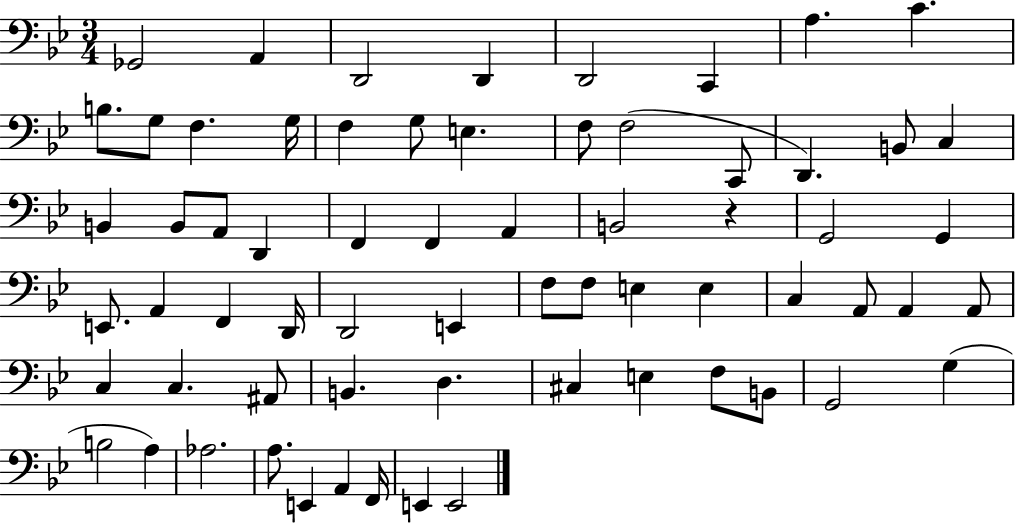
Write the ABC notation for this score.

X:1
T:
M:3/4
L:1/8
K:Bb clef=bass
_G,,4 A,,2 | D,,4 D,,2 | D,,4 C,,2 | A,3 C3 |
=B,3/2 G, F,3 G,/2 | F,2 G, =E,3 | F, (F,4 C,, | D,,3) =B,, C,2 |
=B,,2 =B,, A,, D,,2 | F,,2 F,,2 A,,2 | =B,,4 z2 | G,,4 G,,2 |
=E,,3/2 A,,2 F,,2 D,,/2 | D,,4 =E,,2 | F, F, =E,2 =E,2 | C,2 A,, A,,2 A,, |
C,2 C,3 ^A,, | =B,,3 D,3 | ^C,2 =E,2 F, =B,, | G,,4 (G,2 |
=B,4 A,2) | _A,6 | A,3/2 =E,,2 A,,2 F,,/2 | =E,,2 =E,,4 |]